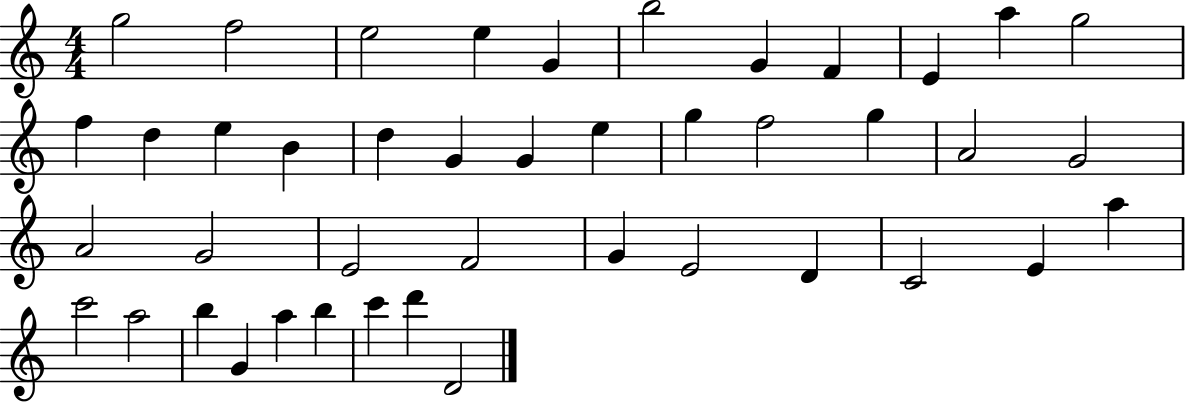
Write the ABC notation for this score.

X:1
T:
M:4/4
L:1/8
K:C
g4 f4 | e4 e2 G2 | b4 G2 F2 | E2 a2 g4 |
f2 d2 e2 B2 | d2 G2 G2 e2 | g2 f4 g2 | A4 G4 |
A4 G4 | E4 F4 | G2 E4 D2 | C4 E2 a2 |
c'4 a4 | b2 G2 a2 b2 | c'2 d'2 D4 |]